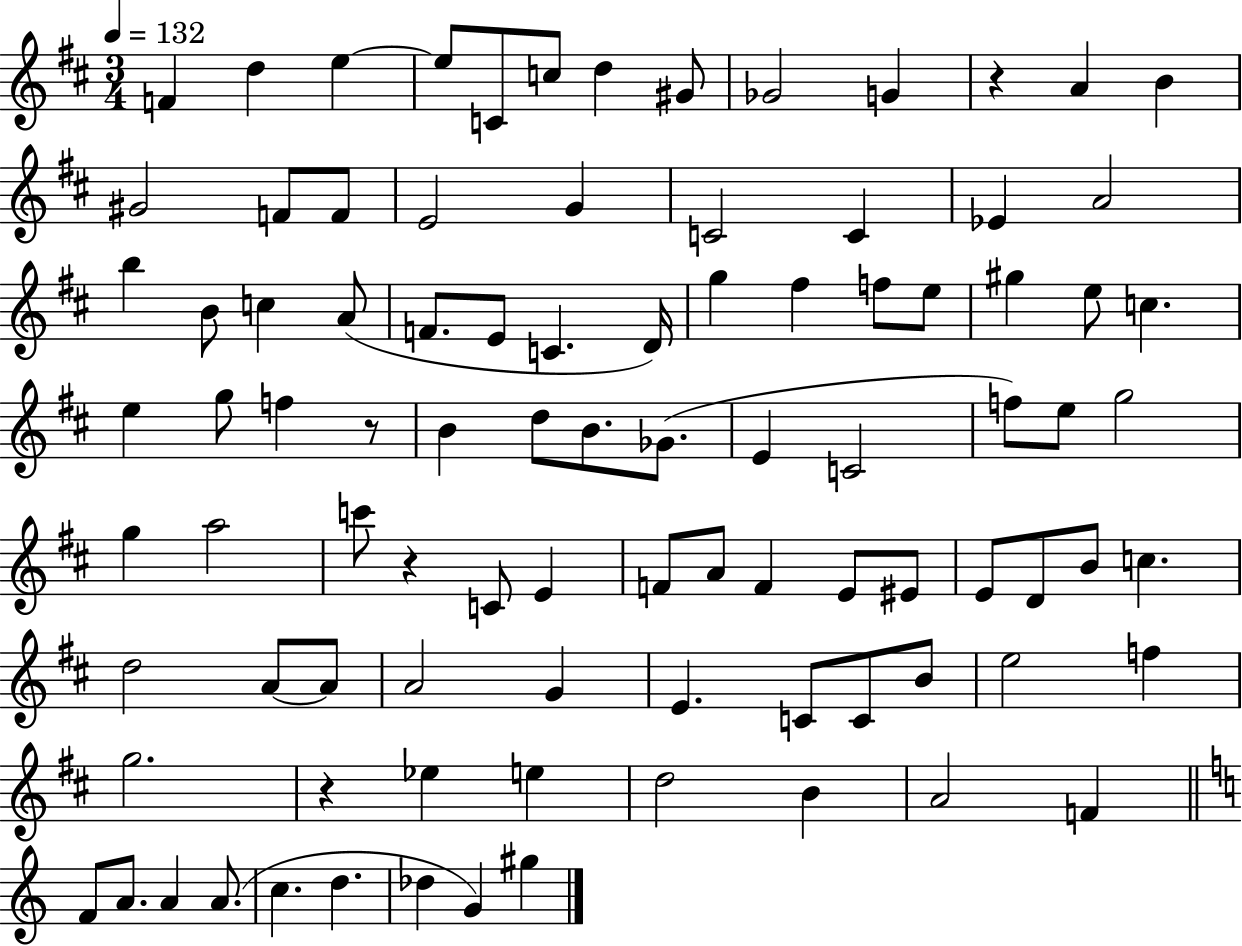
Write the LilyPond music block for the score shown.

{
  \clef treble
  \numericTimeSignature
  \time 3/4
  \key d \major
  \tempo 4 = 132
  f'4 d''4 e''4~ | e''8 c'8 c''8 d''4 gis'8 | ges'2 g'4 | r4 a'4 b'4 | \break gis'2 f'8 f'8 | e'2 g'4 | c'2 c'4 | ees'4 a'2 | \break b''4 b'8 c''4 a'8( | f'8. e'8 c'4. d'16) | g''4 fis''4 f''8 e''8 | gis''4 e''8 c''4. | \break e''4 g''8 f''4 r8 | b'4 d''8 b'8. ges'8.( | e'4 c'2 | f''8) e''8 g''2 | \break g''4 a''2 | c'''8 r4 c'8 e'4 | f'8 a'8 f'4 e'8 eis'8 | e'8 d'8 b'8 c''4. | \break d''2 a'8~ a'8 | a'2 g'4 | e'4. c'8 c'8 b'8 | e''2 f''4 | \break g''2. | r4 ees''4 e''4 | d''2 b'4 | a'2 f'4 | \break \bar "||" \break \key a \minor f'8 a'8. a'4 a'8.( | c''4. d''4. | des''4 g'4) gis''4 | \bar "|."
}